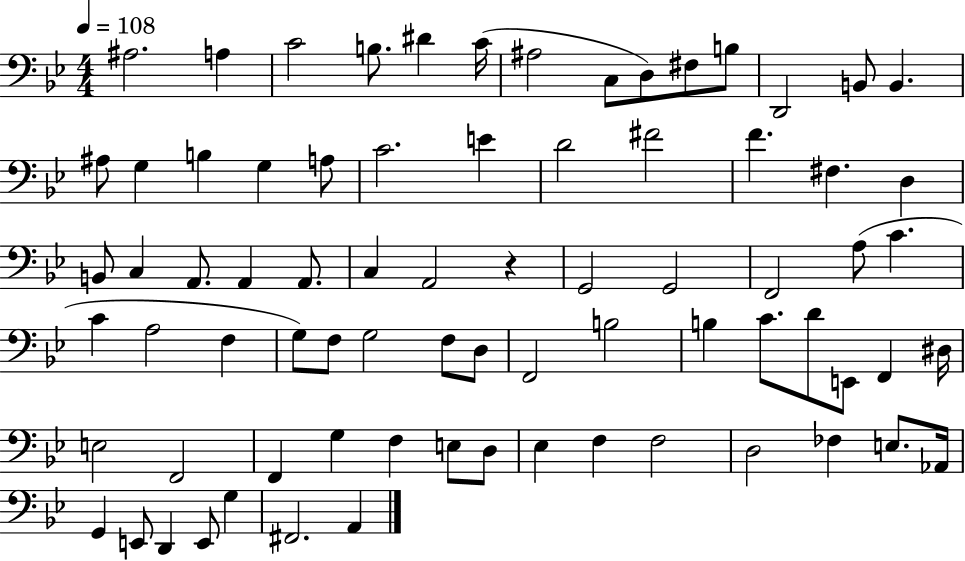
A#3/h. A3/q C4/h B3/e. D#4/q C4/s A#3/h C3/e D3/e F#3/e B3/e D2/h B2/e B2/q. A#3/e G3/q B3/q G3/q A3/e C4/h. E4/q D4/h F#4/h F4/q. F#3/q. D3/q B2/e C3/q A2/e. A2/q A2/e. C3/q A2/h R/q G2/h G2/h F2/h A3/e C4/q. C4/q A3/h F3/q G3/e F3/e G3/h F3/e D3/e F2/h B3/h B3/q C4/e. D4/e E2/e F2/q D#3/s E3/h F2/h F2/q G3/q F3/q E3/e D3/e Eb3/q F3/q F3/h D3/h Fb3/q E3/e. Ab2/s G2/q E2/e D2/q E2/e G3/q F#2/h. A2/q